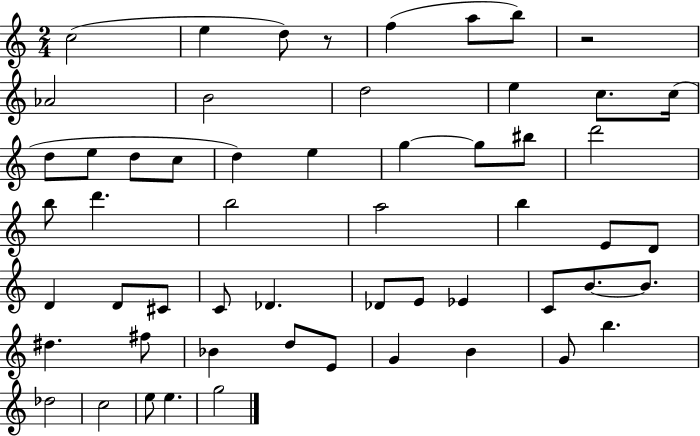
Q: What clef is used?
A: treble